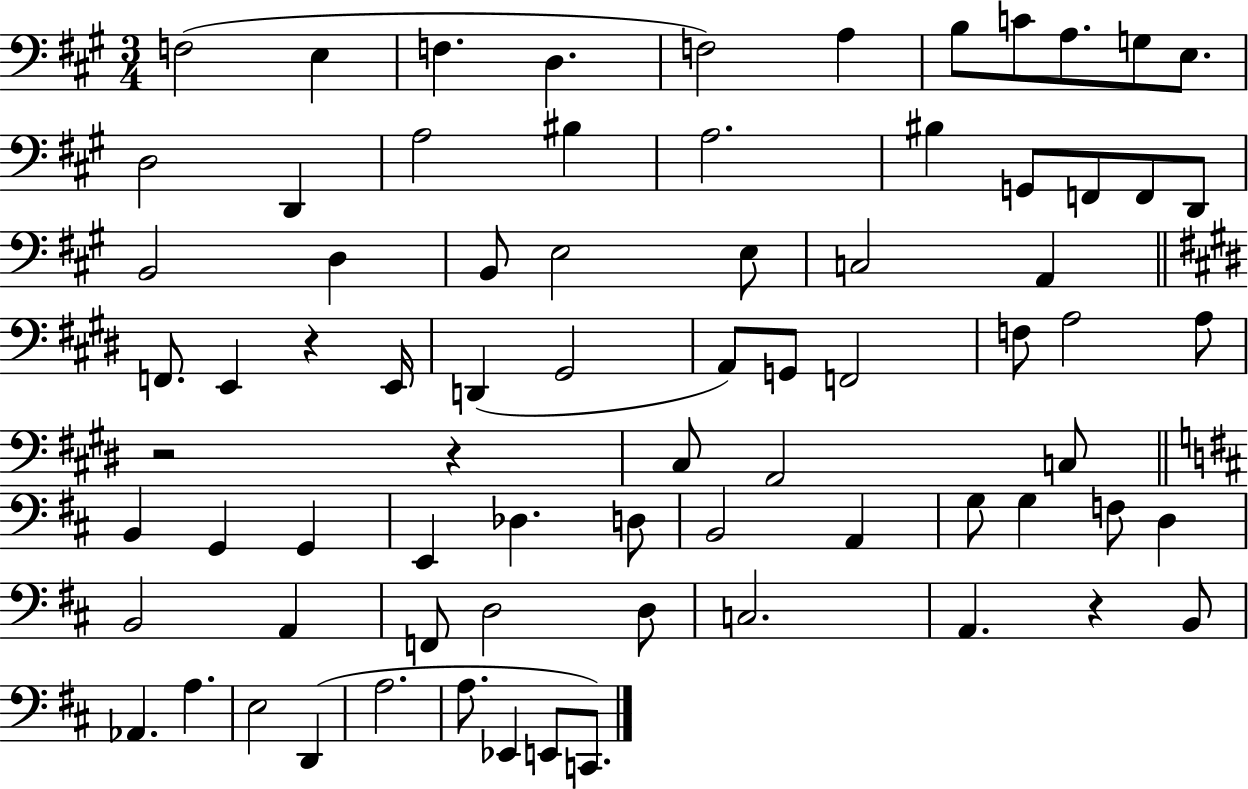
X:1
T:
M:3/4
L:1/8
K:A clef=bass
(=F,4 E,2 | =F,3 D,3 | =F,4) A,2 | B, =C A,3/2 =G, E,3/2 |
D,4 D,,2 | A,4 ^B,2 | A,6 | ^B,2 =G,, =F,, =F,, D,, |
B,,4 D,2 | B,, E,4 E, | =C,4 A,,2 ||
K:E clef=bass
=F,,3/2 E,,2 z2 E,,/2 | (=D,,2 G,,4 | A,,) =G,, =F,,4 | =F, A,4 A, |
z4 z2 | C, A,,4 =C, ||
K:D clef=bass
B,,2 G,,2 G,,2 | E,,2 _D,3 =D, | B,,4 A,,2 | G, G,2 =F, D,2 |
B,,4 A,,2 | =F,, D,4 D, | =C,6 | A,,3 z2 B,, |
_A,,3 =A,3 | E,4 (D,,2 | A,6 | A,3/2 _E,,2 =E,, =C,,3/2) |]